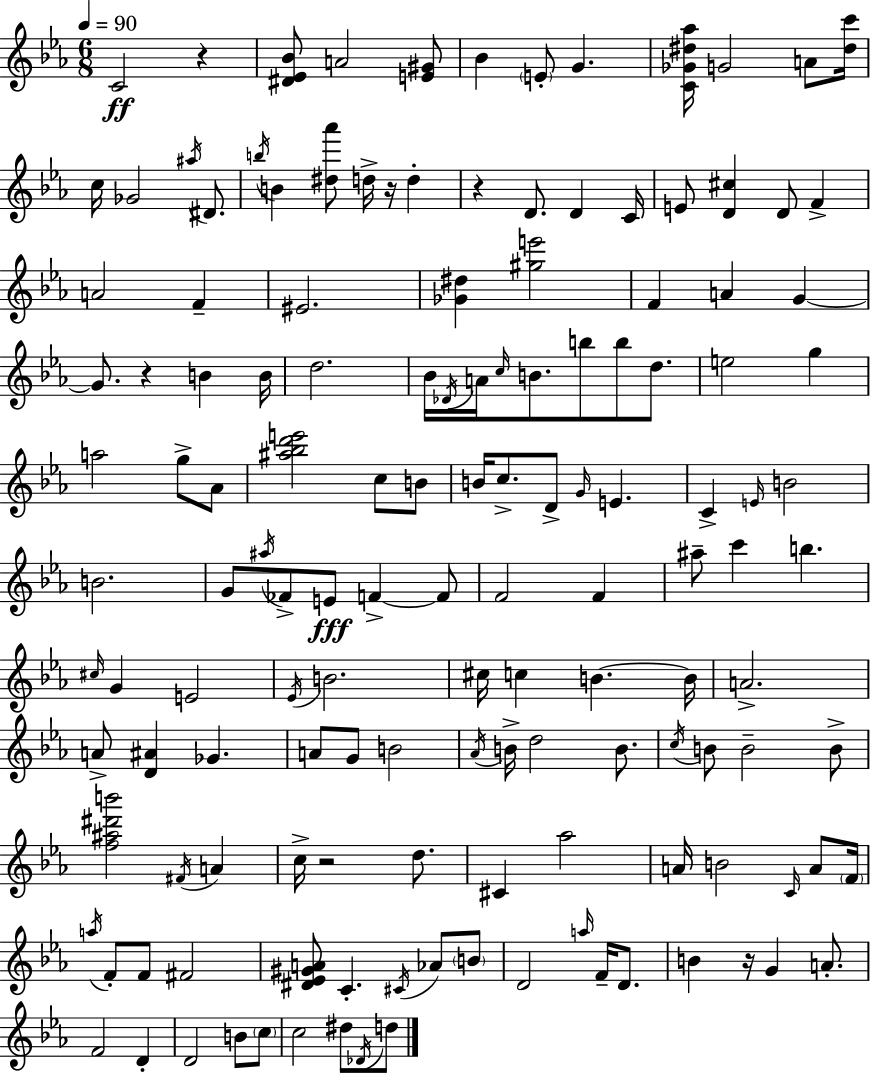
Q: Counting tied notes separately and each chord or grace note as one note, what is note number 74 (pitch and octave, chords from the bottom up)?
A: C6